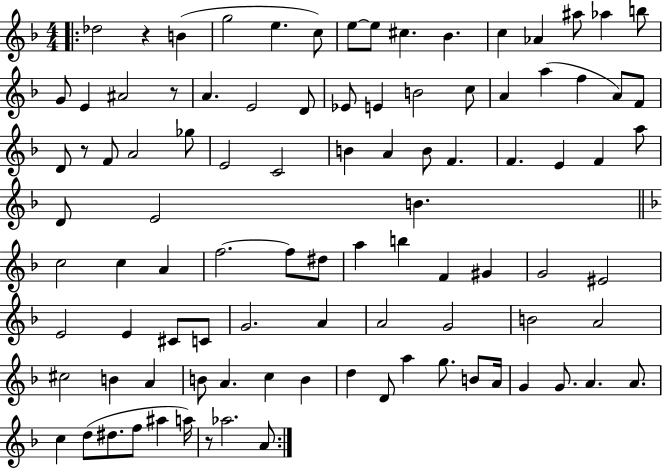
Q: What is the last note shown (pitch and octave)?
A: A4